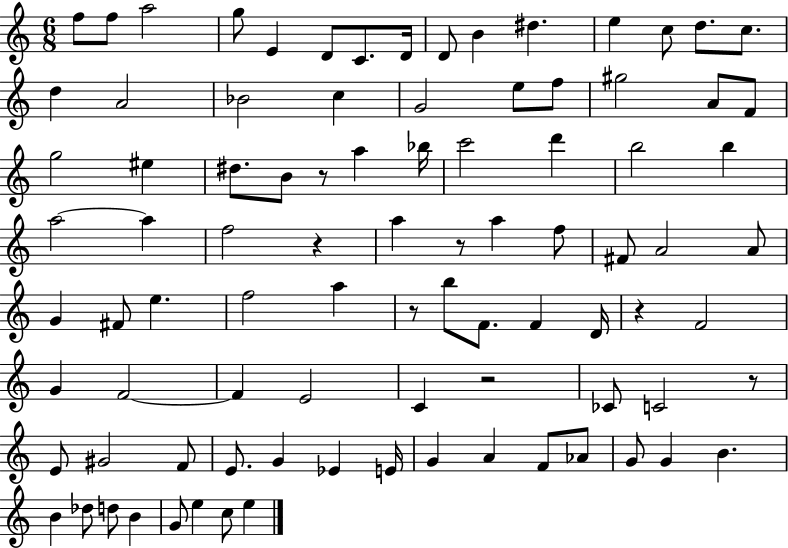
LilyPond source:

{
  \clef treble
  \numericTimeSignature
  \time 6/8
  \key c \major
  f''8 f''8 a''2 | g''8 e'4 d'8 c'8. d'16 | d'8 b'4 dis''4. | e''4 c''8 d''8. c''8. | \break d''4 a'2 | bes'2 c''4 | g'2 e''8 f''8 | gis''2 a'8 f'8 | \break g''2 eis''4 | dis''8. b'8 r8 a''4 bes''16 | c'''2 d'''4 | b''2 b''4 | \break a''2~ a''4 | f''2 r4 | a''4 r8 a''4 f''8 | fis'8 a'2 a'8 | \break g'4 fis'8 e''4. | f''2 a''4 | r8 b''8 f'8. f'4 d'16 | r4 f'2 | \break g'4 f'2~ | f'4 e'2 | c'4 r2 | ces'8 c'2 r8 | \break e'8 gis'2 f'8 | e'8. g'4 ees'4 e'16 | g'4 a'4 f'8 aes'8 | g'8 g'4 b'4. | \break b'4 des''8 d''8 b'4 | g'8 e''4 c''8 e''4 | \bar "|."
}